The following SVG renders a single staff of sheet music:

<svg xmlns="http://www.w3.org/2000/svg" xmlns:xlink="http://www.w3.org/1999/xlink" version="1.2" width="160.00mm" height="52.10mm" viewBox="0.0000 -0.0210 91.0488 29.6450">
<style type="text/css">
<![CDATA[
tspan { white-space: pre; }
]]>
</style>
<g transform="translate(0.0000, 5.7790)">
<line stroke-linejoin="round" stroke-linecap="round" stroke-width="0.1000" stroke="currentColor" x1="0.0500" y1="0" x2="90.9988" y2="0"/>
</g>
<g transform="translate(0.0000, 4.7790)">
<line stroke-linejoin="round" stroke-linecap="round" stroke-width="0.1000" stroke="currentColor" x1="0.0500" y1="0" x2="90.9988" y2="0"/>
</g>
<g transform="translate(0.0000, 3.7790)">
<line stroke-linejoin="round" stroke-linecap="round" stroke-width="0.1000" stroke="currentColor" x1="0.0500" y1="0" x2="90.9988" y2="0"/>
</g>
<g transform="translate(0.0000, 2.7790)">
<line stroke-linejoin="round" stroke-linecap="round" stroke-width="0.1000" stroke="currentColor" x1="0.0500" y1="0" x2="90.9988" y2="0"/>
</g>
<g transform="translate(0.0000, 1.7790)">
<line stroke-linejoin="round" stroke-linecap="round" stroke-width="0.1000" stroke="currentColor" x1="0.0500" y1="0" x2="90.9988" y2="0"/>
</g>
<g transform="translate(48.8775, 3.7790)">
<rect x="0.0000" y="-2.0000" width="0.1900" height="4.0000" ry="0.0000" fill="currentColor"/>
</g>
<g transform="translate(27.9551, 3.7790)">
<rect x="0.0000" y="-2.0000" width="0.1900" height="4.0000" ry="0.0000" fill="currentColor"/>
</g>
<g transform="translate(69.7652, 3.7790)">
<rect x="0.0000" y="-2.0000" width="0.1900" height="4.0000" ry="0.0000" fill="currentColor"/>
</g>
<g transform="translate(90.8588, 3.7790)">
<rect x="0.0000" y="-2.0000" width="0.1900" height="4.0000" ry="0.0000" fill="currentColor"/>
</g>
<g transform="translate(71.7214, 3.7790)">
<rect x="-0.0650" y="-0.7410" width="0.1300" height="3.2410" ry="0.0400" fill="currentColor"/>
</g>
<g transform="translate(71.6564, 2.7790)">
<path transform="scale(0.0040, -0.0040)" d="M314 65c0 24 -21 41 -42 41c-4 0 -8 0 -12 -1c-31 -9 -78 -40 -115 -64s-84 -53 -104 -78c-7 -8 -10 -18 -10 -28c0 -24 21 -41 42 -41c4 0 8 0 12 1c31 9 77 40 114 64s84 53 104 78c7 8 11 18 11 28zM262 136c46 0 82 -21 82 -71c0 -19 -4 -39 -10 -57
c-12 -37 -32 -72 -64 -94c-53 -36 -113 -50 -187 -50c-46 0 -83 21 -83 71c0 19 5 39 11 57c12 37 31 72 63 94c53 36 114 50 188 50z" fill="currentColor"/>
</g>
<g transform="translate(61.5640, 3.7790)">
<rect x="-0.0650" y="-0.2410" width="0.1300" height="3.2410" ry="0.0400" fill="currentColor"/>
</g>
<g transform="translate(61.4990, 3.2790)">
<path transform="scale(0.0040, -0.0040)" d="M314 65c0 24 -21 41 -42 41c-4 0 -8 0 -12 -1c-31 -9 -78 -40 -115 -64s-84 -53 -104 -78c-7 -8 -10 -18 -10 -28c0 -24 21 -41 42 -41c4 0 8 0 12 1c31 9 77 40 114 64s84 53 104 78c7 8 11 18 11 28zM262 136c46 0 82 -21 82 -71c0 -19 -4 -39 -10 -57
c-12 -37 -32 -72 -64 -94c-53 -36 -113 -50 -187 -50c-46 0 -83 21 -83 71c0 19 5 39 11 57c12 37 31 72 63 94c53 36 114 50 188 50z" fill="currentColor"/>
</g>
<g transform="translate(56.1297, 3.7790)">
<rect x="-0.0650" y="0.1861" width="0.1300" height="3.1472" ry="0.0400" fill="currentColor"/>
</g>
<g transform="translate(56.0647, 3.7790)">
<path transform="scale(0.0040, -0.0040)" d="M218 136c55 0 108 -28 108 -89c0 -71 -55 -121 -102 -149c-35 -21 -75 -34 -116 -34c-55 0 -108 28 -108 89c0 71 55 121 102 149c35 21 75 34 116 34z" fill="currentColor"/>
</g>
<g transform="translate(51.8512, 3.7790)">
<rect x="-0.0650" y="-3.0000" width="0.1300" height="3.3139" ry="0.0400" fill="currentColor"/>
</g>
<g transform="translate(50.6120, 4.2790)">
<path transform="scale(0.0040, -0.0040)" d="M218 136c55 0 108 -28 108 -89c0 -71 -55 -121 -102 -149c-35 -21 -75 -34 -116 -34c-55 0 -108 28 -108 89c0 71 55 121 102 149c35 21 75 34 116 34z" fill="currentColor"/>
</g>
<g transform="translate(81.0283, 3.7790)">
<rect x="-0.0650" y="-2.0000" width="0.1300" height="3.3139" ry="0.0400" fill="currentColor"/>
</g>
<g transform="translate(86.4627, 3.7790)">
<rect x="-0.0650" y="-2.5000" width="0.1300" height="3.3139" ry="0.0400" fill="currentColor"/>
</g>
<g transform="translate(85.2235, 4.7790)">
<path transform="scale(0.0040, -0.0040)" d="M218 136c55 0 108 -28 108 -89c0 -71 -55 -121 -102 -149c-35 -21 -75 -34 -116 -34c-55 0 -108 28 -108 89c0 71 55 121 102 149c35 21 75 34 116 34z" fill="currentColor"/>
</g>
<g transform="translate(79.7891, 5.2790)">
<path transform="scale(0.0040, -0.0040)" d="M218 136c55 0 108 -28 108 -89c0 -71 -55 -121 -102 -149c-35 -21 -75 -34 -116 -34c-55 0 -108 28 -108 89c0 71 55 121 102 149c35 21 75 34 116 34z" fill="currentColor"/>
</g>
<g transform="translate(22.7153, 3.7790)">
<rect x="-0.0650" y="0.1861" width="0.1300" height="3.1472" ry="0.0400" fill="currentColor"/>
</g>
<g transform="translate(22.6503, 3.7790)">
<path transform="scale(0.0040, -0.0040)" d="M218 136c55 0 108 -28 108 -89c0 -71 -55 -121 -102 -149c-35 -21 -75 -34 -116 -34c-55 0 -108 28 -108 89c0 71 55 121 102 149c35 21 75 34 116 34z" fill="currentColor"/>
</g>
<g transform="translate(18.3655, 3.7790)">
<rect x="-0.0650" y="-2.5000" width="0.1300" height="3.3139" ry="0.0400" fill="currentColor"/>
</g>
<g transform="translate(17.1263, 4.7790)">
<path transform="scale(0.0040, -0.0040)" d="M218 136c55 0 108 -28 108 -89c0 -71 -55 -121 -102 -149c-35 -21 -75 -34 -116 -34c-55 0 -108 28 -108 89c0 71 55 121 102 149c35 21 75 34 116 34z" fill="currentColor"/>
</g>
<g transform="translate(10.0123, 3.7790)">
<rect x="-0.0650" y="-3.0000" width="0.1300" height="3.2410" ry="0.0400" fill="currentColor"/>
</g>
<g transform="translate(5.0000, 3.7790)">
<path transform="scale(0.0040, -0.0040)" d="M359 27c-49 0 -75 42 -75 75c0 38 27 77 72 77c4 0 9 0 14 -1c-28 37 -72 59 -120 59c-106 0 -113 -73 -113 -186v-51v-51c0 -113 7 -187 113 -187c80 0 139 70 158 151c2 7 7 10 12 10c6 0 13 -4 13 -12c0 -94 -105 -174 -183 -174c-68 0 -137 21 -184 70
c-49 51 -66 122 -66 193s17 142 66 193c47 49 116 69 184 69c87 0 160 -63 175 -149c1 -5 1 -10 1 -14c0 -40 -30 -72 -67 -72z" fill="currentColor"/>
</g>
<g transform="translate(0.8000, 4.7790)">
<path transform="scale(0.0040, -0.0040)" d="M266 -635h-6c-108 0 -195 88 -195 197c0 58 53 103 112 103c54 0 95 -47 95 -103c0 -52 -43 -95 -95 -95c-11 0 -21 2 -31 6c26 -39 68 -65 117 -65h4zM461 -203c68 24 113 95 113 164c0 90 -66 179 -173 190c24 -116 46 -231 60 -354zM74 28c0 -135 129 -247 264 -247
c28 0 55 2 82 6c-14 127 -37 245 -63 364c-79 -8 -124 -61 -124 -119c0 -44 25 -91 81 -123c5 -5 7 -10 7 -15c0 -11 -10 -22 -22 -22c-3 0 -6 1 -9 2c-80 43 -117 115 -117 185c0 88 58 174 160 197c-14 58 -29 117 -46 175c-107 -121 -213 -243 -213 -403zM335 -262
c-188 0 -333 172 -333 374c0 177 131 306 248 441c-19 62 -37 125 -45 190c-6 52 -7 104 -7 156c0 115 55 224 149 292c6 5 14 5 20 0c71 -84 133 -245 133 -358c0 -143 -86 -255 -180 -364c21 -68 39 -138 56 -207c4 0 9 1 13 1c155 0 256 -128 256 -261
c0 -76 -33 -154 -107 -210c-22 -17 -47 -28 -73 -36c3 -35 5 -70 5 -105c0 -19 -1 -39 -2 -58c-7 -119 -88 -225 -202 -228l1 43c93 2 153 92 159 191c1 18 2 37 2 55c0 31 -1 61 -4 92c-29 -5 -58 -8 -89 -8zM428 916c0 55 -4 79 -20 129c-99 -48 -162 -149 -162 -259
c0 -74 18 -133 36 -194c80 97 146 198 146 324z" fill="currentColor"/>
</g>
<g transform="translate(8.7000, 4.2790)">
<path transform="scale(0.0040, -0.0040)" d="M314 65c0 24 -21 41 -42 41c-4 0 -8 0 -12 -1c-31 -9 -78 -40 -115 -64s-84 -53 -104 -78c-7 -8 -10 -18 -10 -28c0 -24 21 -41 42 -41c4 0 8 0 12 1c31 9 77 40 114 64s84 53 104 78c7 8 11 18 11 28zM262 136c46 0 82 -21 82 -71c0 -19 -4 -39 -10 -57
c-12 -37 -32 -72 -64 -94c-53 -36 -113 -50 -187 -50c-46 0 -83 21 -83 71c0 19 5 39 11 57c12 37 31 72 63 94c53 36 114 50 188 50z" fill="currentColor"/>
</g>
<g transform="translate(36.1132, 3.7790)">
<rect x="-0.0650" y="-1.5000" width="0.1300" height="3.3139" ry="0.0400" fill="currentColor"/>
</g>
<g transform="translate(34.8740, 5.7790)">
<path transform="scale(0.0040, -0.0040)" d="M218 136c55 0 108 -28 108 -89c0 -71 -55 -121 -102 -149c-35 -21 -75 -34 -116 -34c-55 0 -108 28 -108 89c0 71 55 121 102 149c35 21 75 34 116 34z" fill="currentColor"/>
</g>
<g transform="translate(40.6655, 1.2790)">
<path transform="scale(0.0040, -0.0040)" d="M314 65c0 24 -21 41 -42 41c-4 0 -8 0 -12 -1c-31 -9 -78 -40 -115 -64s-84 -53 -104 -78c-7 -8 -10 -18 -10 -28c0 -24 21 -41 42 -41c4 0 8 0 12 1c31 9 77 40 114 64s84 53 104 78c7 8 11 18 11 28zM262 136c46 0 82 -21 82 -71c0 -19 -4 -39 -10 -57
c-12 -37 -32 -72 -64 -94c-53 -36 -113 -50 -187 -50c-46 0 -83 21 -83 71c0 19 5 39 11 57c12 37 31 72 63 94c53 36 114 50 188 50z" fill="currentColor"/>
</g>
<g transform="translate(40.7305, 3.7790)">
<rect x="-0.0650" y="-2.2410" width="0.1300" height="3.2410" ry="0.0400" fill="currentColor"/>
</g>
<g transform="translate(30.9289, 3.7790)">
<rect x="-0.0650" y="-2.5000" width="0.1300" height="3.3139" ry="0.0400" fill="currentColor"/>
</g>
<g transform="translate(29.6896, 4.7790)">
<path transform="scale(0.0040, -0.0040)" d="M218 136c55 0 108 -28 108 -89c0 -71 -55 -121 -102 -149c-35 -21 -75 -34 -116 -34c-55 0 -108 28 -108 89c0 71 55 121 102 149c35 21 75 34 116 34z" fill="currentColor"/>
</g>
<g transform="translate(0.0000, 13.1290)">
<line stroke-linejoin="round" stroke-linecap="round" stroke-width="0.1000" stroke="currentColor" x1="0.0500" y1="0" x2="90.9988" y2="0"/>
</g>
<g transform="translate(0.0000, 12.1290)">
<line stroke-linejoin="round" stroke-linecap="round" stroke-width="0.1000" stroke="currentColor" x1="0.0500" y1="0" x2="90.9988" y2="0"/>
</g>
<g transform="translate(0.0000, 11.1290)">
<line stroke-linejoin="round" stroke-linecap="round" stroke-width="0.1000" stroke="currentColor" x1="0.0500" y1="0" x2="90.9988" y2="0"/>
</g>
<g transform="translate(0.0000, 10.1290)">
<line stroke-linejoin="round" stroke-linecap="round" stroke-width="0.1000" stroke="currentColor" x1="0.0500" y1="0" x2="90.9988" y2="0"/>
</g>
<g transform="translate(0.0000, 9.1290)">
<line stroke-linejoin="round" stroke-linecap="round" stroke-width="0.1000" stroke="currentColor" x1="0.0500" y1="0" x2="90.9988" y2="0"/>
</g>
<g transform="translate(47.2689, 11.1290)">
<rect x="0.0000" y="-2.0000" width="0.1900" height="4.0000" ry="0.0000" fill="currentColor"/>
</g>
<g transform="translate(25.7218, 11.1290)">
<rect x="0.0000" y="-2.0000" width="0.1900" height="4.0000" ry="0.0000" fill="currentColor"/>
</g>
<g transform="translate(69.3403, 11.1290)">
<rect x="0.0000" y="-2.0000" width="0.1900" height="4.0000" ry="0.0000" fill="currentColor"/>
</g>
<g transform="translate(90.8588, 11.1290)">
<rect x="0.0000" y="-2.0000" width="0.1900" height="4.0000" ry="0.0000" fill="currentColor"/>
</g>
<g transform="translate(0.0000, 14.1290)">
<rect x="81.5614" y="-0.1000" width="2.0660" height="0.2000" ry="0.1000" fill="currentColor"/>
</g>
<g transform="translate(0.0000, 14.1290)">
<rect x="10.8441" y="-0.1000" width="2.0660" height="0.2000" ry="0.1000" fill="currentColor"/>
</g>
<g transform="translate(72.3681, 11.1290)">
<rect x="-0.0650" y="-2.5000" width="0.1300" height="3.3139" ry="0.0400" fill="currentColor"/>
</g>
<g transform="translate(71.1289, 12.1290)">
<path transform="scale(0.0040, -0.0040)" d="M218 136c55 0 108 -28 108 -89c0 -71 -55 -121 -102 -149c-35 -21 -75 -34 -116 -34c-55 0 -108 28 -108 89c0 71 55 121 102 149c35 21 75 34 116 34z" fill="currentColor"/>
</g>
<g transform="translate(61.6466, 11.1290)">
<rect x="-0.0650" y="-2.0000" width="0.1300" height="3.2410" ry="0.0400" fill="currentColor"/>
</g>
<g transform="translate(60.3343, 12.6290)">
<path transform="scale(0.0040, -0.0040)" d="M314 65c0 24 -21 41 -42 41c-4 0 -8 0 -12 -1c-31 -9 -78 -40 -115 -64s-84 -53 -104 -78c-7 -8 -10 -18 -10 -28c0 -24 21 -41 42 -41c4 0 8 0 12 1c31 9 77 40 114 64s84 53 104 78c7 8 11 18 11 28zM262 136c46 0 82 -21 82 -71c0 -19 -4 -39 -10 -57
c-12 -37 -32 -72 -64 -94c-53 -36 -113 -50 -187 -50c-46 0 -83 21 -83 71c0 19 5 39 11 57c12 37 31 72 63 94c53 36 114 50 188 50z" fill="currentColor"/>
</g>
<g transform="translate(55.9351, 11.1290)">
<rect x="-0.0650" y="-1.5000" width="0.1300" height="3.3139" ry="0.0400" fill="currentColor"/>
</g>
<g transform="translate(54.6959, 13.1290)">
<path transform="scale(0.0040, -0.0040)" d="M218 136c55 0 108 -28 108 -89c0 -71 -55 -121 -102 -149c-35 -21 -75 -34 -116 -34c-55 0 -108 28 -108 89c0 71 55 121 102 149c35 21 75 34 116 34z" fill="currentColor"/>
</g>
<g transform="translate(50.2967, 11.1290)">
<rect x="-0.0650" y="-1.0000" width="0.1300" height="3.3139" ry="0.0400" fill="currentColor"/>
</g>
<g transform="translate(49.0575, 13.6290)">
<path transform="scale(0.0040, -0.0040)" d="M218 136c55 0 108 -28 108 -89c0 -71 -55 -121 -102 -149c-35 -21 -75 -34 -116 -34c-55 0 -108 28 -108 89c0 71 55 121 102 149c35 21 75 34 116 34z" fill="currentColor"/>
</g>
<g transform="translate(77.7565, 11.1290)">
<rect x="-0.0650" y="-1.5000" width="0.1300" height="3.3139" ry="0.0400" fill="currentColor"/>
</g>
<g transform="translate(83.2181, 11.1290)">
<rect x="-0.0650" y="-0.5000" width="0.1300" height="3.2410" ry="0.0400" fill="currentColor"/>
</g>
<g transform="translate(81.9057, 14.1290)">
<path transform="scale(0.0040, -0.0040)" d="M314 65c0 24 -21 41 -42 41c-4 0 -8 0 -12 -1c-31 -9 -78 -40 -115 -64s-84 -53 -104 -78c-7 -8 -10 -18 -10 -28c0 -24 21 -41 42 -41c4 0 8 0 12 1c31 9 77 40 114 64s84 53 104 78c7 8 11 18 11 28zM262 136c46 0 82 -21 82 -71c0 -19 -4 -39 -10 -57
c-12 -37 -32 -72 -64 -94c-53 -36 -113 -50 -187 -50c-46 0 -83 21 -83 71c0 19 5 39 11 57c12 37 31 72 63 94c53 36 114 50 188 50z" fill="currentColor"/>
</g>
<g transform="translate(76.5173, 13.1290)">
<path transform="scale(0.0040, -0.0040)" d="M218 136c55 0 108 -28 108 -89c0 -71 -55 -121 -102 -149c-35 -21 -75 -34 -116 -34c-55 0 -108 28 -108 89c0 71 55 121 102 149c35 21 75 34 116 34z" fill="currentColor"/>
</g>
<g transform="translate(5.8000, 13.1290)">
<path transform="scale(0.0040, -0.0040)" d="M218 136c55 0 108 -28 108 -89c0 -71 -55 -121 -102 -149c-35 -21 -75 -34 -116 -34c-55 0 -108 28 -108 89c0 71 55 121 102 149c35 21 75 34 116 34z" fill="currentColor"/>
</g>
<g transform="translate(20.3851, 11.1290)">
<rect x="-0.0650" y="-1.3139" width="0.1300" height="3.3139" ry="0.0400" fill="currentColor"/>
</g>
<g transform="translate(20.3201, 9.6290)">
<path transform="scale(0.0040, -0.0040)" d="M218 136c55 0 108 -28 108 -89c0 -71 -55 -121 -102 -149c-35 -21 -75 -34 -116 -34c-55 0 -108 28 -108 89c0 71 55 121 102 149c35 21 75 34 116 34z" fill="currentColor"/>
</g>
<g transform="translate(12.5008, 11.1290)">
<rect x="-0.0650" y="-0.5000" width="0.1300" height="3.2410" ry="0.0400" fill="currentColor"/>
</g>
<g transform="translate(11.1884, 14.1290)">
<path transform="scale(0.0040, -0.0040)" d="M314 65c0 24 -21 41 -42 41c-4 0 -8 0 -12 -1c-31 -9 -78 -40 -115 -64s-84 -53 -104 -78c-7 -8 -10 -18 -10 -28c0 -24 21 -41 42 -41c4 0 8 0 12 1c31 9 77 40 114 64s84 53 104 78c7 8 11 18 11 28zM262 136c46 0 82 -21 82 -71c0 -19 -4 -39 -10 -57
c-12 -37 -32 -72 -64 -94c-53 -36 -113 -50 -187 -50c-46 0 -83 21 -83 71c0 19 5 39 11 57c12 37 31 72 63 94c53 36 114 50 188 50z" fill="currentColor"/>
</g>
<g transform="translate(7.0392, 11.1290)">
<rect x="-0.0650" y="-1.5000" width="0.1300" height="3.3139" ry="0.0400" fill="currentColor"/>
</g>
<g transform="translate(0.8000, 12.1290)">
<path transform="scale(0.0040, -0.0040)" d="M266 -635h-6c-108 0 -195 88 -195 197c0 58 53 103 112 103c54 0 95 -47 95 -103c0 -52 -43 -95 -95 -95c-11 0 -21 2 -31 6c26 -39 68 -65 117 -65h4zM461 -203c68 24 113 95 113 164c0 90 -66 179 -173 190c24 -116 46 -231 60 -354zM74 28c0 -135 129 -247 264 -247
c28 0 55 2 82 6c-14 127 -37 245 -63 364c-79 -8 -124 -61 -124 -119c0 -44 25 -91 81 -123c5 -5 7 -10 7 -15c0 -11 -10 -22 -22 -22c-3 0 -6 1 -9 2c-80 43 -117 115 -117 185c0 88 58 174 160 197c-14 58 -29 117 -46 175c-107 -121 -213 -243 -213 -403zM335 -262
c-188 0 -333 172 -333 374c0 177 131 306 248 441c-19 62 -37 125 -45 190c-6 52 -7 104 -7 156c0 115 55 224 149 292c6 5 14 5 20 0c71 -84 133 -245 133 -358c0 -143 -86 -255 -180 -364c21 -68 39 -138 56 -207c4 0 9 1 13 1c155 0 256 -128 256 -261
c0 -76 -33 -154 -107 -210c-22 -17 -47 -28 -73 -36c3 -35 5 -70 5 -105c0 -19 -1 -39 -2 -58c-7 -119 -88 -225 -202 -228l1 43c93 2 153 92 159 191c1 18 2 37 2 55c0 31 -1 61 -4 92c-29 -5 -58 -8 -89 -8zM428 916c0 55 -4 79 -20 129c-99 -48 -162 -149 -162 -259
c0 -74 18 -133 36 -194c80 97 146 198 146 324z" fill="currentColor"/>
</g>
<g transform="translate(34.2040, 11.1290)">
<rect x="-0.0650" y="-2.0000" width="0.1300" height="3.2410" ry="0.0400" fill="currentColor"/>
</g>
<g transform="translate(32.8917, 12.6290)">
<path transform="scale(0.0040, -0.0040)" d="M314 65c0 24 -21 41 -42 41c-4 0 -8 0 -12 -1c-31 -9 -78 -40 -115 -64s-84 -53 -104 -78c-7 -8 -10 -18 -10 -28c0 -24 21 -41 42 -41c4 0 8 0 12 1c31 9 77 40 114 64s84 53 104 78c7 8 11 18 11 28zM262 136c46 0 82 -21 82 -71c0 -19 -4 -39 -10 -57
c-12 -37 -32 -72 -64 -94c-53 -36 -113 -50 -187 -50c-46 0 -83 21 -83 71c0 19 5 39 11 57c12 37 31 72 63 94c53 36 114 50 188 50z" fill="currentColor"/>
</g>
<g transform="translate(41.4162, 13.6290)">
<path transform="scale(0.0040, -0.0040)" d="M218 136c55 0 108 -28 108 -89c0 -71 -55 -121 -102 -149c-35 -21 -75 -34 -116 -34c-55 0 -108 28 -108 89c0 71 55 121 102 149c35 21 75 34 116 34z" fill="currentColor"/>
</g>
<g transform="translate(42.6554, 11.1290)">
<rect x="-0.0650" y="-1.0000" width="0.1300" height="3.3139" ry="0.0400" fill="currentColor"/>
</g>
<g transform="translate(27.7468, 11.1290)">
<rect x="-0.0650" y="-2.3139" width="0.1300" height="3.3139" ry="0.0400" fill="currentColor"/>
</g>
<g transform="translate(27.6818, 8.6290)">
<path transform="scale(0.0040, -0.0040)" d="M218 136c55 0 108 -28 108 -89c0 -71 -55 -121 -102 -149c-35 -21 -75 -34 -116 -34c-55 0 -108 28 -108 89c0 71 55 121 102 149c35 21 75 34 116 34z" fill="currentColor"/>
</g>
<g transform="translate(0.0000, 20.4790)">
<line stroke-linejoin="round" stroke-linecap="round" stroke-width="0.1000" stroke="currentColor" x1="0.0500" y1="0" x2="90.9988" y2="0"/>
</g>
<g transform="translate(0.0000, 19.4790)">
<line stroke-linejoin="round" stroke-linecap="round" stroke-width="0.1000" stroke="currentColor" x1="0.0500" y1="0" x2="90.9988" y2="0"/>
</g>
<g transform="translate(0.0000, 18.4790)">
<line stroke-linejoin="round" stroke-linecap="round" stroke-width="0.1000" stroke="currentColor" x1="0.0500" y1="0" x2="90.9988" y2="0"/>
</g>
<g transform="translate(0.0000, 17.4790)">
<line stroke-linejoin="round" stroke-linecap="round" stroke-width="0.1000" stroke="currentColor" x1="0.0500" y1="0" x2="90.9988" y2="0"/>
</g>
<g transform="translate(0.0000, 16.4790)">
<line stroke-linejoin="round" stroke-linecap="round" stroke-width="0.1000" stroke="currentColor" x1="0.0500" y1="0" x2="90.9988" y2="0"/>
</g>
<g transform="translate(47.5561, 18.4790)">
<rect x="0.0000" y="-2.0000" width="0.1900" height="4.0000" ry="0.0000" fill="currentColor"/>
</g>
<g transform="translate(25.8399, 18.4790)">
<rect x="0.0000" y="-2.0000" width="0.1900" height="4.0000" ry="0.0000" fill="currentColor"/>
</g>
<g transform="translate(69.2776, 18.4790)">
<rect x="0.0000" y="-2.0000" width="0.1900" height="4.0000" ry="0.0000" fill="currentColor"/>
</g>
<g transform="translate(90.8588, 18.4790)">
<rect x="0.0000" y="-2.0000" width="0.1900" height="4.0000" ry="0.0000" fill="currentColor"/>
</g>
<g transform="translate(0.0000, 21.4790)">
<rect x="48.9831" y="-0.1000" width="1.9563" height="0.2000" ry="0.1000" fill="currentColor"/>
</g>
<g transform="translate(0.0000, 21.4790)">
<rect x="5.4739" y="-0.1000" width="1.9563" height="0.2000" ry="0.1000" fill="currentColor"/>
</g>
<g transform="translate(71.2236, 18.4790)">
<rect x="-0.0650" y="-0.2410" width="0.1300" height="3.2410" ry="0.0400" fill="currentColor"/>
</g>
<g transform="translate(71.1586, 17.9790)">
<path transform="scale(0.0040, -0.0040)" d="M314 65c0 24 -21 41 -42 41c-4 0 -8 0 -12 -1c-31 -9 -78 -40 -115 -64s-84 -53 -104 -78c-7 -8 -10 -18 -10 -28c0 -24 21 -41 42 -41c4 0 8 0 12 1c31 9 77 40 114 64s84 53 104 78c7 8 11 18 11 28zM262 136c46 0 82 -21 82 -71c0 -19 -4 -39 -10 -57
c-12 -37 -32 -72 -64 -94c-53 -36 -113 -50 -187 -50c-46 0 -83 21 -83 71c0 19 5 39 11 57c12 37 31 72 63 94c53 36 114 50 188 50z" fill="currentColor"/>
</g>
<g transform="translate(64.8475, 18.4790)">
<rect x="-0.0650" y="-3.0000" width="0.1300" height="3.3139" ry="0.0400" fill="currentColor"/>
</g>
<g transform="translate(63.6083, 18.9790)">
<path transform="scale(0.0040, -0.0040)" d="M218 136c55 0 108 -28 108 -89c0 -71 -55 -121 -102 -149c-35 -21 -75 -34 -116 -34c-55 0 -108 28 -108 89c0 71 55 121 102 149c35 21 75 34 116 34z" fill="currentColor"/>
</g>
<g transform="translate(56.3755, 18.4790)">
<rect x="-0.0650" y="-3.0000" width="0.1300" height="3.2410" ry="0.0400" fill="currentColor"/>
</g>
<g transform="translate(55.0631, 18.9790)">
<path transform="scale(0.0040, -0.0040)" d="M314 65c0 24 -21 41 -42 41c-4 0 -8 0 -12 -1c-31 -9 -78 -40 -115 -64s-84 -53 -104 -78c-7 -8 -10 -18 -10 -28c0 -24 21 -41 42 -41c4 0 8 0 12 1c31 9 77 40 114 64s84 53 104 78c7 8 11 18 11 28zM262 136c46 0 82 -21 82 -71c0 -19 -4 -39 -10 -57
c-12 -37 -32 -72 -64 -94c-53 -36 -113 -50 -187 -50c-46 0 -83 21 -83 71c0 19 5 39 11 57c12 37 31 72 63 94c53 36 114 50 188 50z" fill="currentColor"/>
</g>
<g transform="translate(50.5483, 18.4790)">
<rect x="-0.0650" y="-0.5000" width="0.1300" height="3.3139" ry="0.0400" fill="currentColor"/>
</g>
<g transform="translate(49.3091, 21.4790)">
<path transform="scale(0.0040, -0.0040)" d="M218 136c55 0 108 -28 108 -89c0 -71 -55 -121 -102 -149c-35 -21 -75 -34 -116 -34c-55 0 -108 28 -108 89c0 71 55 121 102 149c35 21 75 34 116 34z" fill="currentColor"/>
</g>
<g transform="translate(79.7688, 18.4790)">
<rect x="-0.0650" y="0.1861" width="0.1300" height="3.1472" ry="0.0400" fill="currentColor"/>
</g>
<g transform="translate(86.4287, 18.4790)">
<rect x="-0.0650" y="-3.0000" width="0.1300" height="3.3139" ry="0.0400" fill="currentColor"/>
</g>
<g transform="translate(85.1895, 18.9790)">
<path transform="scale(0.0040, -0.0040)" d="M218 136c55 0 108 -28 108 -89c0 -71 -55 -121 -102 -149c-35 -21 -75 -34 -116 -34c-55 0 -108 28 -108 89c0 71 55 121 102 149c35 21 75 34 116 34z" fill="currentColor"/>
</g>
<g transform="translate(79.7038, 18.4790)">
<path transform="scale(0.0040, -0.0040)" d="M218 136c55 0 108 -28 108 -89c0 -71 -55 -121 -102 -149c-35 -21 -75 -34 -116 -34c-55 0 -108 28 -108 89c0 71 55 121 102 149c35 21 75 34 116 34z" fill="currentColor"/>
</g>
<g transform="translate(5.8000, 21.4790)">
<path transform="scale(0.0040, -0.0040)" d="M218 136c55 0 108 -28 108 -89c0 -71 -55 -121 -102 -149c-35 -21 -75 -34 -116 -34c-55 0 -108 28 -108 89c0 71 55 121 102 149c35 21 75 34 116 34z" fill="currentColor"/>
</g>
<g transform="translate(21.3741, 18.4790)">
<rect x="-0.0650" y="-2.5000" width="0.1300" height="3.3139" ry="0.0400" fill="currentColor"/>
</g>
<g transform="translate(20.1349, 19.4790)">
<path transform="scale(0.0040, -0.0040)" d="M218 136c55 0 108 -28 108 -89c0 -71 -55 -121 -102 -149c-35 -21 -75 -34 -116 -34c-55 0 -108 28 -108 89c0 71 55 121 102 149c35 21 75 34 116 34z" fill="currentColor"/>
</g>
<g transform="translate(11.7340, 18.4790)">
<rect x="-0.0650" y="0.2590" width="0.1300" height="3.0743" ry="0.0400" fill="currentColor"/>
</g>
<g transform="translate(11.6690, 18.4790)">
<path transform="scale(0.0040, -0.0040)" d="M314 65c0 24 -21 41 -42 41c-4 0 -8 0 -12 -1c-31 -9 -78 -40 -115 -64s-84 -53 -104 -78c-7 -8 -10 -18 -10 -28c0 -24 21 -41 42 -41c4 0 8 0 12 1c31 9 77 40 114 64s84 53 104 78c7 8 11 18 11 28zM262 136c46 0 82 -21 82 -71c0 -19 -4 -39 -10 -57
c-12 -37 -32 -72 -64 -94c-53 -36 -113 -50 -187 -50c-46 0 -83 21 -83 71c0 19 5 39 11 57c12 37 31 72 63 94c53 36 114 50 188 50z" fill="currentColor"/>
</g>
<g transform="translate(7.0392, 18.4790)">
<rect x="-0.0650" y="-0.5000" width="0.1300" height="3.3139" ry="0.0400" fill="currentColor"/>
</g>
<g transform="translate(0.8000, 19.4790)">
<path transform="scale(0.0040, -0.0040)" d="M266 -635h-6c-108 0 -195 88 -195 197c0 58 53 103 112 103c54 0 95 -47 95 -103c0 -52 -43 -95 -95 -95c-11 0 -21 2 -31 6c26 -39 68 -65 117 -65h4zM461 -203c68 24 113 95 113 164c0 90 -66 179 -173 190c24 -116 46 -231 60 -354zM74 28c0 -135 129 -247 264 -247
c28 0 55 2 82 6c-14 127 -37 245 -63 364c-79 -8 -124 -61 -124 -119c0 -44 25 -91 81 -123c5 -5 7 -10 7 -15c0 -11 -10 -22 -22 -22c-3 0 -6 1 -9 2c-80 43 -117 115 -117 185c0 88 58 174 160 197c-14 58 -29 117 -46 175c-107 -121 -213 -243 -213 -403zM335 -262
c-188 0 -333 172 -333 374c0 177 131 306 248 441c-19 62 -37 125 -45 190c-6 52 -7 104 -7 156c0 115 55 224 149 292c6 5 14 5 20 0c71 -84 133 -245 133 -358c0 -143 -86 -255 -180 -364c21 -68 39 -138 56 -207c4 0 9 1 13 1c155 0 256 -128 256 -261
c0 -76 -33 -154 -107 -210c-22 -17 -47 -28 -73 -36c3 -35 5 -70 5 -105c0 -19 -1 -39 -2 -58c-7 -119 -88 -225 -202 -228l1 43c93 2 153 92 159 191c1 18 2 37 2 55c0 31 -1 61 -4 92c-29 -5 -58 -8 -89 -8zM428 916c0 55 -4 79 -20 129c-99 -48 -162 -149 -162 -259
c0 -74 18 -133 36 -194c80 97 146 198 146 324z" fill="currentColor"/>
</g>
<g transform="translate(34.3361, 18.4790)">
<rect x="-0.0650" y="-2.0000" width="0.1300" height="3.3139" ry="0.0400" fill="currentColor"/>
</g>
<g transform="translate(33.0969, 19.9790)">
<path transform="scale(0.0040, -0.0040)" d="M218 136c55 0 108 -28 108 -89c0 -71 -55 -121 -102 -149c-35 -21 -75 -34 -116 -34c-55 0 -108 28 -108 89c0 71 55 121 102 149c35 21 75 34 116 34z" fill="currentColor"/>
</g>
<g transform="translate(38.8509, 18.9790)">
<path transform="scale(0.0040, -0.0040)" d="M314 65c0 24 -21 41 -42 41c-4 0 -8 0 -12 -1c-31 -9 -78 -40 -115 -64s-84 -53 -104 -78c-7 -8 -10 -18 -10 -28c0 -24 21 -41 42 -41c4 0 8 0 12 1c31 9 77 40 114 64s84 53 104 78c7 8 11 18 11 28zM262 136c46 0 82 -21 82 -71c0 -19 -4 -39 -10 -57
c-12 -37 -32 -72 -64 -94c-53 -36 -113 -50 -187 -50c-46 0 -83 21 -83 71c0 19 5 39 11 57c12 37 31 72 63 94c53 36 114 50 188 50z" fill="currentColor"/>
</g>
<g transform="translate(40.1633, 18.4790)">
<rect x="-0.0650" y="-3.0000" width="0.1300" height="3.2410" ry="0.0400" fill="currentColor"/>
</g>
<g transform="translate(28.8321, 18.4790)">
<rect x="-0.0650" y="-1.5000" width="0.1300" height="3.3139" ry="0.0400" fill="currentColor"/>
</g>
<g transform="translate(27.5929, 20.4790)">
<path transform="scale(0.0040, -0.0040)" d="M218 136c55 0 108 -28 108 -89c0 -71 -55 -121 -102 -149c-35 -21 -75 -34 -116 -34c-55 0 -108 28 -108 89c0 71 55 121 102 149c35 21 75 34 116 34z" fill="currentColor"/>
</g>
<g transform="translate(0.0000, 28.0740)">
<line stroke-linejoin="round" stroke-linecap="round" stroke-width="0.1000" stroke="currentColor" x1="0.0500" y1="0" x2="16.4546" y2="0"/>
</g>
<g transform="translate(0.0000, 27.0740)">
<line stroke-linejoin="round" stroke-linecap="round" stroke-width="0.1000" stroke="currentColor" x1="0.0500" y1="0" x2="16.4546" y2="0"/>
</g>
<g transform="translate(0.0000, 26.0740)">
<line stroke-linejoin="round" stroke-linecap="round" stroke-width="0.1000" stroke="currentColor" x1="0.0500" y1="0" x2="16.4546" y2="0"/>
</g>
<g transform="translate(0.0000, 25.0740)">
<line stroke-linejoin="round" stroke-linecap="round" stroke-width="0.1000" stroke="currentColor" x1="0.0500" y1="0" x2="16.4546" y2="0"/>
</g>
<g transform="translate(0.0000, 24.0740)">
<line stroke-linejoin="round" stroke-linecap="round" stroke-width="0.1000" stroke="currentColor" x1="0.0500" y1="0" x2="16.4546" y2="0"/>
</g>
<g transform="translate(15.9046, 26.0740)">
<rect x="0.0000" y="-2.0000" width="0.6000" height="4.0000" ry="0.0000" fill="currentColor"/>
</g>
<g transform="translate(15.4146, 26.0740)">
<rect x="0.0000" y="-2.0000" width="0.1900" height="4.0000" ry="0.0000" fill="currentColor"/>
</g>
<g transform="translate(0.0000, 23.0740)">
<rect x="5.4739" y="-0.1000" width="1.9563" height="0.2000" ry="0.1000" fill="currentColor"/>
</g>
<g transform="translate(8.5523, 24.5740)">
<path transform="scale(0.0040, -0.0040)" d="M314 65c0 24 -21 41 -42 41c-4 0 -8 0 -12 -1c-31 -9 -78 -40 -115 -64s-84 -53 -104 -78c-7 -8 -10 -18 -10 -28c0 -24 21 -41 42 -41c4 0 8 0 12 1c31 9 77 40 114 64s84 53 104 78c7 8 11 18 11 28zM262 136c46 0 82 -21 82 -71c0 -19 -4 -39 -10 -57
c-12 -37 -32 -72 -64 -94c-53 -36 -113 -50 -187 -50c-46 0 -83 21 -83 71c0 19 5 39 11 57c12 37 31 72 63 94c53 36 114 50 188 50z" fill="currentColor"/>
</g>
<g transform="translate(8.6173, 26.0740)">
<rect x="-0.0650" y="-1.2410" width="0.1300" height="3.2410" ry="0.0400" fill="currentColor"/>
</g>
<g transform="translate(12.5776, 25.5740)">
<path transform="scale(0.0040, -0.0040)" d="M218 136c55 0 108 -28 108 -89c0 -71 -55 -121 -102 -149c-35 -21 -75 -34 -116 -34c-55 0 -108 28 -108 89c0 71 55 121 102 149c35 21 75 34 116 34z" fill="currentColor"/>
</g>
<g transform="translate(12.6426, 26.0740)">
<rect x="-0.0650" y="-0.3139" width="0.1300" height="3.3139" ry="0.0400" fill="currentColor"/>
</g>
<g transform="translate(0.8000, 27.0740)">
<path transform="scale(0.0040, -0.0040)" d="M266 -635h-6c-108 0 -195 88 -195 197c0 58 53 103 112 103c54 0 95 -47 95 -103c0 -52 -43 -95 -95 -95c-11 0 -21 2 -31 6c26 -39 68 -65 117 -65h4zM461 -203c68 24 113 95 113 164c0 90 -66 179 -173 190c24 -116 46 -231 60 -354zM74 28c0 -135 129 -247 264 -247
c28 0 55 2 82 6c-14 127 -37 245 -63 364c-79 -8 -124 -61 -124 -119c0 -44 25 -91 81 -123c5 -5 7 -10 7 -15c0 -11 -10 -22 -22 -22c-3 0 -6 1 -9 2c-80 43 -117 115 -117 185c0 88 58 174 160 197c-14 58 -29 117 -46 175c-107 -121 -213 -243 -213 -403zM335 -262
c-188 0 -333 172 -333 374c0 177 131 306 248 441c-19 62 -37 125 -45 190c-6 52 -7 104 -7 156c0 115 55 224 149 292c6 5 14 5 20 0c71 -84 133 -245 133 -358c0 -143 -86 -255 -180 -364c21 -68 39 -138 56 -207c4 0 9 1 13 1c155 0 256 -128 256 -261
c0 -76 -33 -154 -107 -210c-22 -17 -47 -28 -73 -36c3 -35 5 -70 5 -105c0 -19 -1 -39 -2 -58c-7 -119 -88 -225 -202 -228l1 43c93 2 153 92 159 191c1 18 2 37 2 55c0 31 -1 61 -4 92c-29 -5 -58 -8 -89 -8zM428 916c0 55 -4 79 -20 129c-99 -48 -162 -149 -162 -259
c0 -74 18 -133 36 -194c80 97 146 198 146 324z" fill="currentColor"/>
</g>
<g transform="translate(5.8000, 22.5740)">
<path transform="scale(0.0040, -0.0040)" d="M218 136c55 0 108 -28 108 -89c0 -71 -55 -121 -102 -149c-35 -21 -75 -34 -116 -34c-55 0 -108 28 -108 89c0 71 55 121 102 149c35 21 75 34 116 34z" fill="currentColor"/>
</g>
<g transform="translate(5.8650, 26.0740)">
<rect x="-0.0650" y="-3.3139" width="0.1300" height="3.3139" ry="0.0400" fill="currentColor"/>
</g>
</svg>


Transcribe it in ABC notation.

X:1
T:
M:C
L:1/8
K:C
A4 G2 B2 | G2 E2 g4 | A2 B2 c4 | d4 F2 G2 |
E2 C4 e2 | g2 F4 D2 | D2 E2 F4 | G2 E2 C4 |
C2 B4 G2 | E2 F2 A4 | C2 A4 A2 | c4 B2 A2 |
b2 e4 c2 |]